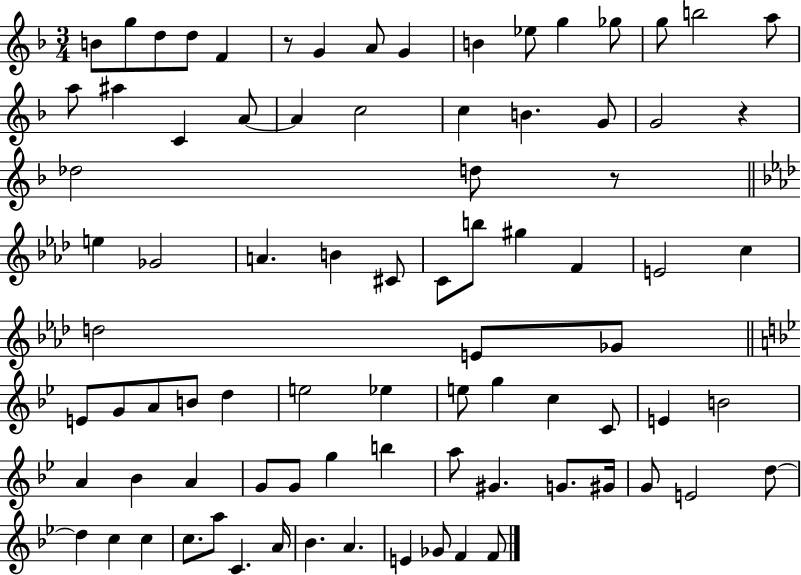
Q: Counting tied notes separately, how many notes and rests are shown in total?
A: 84